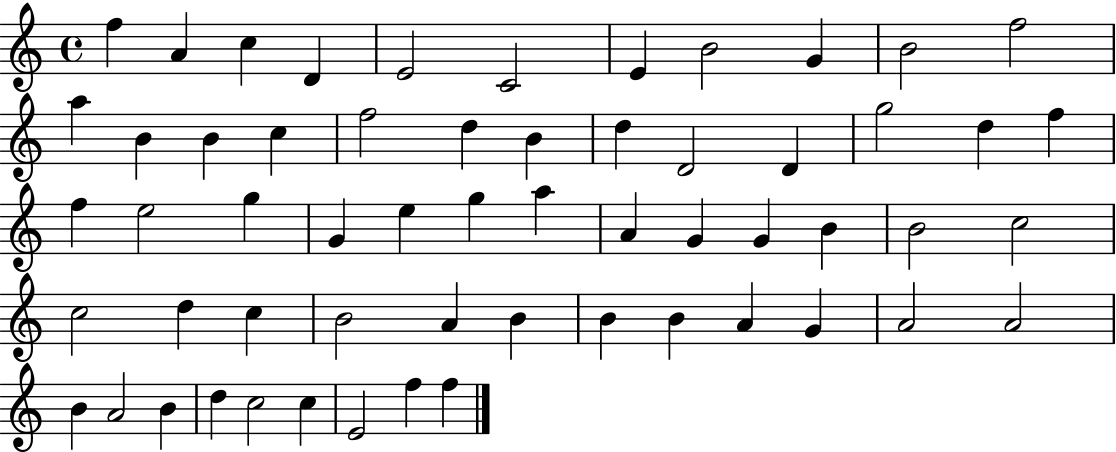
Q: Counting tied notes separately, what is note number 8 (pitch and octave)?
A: B4